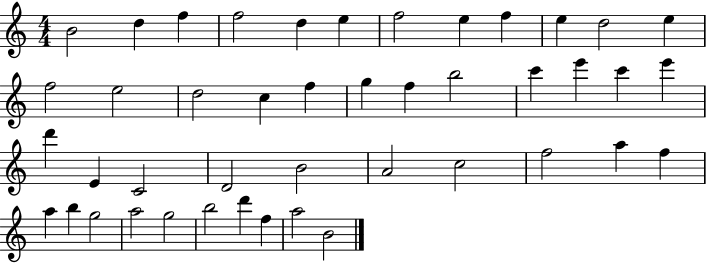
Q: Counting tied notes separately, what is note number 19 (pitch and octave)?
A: F5